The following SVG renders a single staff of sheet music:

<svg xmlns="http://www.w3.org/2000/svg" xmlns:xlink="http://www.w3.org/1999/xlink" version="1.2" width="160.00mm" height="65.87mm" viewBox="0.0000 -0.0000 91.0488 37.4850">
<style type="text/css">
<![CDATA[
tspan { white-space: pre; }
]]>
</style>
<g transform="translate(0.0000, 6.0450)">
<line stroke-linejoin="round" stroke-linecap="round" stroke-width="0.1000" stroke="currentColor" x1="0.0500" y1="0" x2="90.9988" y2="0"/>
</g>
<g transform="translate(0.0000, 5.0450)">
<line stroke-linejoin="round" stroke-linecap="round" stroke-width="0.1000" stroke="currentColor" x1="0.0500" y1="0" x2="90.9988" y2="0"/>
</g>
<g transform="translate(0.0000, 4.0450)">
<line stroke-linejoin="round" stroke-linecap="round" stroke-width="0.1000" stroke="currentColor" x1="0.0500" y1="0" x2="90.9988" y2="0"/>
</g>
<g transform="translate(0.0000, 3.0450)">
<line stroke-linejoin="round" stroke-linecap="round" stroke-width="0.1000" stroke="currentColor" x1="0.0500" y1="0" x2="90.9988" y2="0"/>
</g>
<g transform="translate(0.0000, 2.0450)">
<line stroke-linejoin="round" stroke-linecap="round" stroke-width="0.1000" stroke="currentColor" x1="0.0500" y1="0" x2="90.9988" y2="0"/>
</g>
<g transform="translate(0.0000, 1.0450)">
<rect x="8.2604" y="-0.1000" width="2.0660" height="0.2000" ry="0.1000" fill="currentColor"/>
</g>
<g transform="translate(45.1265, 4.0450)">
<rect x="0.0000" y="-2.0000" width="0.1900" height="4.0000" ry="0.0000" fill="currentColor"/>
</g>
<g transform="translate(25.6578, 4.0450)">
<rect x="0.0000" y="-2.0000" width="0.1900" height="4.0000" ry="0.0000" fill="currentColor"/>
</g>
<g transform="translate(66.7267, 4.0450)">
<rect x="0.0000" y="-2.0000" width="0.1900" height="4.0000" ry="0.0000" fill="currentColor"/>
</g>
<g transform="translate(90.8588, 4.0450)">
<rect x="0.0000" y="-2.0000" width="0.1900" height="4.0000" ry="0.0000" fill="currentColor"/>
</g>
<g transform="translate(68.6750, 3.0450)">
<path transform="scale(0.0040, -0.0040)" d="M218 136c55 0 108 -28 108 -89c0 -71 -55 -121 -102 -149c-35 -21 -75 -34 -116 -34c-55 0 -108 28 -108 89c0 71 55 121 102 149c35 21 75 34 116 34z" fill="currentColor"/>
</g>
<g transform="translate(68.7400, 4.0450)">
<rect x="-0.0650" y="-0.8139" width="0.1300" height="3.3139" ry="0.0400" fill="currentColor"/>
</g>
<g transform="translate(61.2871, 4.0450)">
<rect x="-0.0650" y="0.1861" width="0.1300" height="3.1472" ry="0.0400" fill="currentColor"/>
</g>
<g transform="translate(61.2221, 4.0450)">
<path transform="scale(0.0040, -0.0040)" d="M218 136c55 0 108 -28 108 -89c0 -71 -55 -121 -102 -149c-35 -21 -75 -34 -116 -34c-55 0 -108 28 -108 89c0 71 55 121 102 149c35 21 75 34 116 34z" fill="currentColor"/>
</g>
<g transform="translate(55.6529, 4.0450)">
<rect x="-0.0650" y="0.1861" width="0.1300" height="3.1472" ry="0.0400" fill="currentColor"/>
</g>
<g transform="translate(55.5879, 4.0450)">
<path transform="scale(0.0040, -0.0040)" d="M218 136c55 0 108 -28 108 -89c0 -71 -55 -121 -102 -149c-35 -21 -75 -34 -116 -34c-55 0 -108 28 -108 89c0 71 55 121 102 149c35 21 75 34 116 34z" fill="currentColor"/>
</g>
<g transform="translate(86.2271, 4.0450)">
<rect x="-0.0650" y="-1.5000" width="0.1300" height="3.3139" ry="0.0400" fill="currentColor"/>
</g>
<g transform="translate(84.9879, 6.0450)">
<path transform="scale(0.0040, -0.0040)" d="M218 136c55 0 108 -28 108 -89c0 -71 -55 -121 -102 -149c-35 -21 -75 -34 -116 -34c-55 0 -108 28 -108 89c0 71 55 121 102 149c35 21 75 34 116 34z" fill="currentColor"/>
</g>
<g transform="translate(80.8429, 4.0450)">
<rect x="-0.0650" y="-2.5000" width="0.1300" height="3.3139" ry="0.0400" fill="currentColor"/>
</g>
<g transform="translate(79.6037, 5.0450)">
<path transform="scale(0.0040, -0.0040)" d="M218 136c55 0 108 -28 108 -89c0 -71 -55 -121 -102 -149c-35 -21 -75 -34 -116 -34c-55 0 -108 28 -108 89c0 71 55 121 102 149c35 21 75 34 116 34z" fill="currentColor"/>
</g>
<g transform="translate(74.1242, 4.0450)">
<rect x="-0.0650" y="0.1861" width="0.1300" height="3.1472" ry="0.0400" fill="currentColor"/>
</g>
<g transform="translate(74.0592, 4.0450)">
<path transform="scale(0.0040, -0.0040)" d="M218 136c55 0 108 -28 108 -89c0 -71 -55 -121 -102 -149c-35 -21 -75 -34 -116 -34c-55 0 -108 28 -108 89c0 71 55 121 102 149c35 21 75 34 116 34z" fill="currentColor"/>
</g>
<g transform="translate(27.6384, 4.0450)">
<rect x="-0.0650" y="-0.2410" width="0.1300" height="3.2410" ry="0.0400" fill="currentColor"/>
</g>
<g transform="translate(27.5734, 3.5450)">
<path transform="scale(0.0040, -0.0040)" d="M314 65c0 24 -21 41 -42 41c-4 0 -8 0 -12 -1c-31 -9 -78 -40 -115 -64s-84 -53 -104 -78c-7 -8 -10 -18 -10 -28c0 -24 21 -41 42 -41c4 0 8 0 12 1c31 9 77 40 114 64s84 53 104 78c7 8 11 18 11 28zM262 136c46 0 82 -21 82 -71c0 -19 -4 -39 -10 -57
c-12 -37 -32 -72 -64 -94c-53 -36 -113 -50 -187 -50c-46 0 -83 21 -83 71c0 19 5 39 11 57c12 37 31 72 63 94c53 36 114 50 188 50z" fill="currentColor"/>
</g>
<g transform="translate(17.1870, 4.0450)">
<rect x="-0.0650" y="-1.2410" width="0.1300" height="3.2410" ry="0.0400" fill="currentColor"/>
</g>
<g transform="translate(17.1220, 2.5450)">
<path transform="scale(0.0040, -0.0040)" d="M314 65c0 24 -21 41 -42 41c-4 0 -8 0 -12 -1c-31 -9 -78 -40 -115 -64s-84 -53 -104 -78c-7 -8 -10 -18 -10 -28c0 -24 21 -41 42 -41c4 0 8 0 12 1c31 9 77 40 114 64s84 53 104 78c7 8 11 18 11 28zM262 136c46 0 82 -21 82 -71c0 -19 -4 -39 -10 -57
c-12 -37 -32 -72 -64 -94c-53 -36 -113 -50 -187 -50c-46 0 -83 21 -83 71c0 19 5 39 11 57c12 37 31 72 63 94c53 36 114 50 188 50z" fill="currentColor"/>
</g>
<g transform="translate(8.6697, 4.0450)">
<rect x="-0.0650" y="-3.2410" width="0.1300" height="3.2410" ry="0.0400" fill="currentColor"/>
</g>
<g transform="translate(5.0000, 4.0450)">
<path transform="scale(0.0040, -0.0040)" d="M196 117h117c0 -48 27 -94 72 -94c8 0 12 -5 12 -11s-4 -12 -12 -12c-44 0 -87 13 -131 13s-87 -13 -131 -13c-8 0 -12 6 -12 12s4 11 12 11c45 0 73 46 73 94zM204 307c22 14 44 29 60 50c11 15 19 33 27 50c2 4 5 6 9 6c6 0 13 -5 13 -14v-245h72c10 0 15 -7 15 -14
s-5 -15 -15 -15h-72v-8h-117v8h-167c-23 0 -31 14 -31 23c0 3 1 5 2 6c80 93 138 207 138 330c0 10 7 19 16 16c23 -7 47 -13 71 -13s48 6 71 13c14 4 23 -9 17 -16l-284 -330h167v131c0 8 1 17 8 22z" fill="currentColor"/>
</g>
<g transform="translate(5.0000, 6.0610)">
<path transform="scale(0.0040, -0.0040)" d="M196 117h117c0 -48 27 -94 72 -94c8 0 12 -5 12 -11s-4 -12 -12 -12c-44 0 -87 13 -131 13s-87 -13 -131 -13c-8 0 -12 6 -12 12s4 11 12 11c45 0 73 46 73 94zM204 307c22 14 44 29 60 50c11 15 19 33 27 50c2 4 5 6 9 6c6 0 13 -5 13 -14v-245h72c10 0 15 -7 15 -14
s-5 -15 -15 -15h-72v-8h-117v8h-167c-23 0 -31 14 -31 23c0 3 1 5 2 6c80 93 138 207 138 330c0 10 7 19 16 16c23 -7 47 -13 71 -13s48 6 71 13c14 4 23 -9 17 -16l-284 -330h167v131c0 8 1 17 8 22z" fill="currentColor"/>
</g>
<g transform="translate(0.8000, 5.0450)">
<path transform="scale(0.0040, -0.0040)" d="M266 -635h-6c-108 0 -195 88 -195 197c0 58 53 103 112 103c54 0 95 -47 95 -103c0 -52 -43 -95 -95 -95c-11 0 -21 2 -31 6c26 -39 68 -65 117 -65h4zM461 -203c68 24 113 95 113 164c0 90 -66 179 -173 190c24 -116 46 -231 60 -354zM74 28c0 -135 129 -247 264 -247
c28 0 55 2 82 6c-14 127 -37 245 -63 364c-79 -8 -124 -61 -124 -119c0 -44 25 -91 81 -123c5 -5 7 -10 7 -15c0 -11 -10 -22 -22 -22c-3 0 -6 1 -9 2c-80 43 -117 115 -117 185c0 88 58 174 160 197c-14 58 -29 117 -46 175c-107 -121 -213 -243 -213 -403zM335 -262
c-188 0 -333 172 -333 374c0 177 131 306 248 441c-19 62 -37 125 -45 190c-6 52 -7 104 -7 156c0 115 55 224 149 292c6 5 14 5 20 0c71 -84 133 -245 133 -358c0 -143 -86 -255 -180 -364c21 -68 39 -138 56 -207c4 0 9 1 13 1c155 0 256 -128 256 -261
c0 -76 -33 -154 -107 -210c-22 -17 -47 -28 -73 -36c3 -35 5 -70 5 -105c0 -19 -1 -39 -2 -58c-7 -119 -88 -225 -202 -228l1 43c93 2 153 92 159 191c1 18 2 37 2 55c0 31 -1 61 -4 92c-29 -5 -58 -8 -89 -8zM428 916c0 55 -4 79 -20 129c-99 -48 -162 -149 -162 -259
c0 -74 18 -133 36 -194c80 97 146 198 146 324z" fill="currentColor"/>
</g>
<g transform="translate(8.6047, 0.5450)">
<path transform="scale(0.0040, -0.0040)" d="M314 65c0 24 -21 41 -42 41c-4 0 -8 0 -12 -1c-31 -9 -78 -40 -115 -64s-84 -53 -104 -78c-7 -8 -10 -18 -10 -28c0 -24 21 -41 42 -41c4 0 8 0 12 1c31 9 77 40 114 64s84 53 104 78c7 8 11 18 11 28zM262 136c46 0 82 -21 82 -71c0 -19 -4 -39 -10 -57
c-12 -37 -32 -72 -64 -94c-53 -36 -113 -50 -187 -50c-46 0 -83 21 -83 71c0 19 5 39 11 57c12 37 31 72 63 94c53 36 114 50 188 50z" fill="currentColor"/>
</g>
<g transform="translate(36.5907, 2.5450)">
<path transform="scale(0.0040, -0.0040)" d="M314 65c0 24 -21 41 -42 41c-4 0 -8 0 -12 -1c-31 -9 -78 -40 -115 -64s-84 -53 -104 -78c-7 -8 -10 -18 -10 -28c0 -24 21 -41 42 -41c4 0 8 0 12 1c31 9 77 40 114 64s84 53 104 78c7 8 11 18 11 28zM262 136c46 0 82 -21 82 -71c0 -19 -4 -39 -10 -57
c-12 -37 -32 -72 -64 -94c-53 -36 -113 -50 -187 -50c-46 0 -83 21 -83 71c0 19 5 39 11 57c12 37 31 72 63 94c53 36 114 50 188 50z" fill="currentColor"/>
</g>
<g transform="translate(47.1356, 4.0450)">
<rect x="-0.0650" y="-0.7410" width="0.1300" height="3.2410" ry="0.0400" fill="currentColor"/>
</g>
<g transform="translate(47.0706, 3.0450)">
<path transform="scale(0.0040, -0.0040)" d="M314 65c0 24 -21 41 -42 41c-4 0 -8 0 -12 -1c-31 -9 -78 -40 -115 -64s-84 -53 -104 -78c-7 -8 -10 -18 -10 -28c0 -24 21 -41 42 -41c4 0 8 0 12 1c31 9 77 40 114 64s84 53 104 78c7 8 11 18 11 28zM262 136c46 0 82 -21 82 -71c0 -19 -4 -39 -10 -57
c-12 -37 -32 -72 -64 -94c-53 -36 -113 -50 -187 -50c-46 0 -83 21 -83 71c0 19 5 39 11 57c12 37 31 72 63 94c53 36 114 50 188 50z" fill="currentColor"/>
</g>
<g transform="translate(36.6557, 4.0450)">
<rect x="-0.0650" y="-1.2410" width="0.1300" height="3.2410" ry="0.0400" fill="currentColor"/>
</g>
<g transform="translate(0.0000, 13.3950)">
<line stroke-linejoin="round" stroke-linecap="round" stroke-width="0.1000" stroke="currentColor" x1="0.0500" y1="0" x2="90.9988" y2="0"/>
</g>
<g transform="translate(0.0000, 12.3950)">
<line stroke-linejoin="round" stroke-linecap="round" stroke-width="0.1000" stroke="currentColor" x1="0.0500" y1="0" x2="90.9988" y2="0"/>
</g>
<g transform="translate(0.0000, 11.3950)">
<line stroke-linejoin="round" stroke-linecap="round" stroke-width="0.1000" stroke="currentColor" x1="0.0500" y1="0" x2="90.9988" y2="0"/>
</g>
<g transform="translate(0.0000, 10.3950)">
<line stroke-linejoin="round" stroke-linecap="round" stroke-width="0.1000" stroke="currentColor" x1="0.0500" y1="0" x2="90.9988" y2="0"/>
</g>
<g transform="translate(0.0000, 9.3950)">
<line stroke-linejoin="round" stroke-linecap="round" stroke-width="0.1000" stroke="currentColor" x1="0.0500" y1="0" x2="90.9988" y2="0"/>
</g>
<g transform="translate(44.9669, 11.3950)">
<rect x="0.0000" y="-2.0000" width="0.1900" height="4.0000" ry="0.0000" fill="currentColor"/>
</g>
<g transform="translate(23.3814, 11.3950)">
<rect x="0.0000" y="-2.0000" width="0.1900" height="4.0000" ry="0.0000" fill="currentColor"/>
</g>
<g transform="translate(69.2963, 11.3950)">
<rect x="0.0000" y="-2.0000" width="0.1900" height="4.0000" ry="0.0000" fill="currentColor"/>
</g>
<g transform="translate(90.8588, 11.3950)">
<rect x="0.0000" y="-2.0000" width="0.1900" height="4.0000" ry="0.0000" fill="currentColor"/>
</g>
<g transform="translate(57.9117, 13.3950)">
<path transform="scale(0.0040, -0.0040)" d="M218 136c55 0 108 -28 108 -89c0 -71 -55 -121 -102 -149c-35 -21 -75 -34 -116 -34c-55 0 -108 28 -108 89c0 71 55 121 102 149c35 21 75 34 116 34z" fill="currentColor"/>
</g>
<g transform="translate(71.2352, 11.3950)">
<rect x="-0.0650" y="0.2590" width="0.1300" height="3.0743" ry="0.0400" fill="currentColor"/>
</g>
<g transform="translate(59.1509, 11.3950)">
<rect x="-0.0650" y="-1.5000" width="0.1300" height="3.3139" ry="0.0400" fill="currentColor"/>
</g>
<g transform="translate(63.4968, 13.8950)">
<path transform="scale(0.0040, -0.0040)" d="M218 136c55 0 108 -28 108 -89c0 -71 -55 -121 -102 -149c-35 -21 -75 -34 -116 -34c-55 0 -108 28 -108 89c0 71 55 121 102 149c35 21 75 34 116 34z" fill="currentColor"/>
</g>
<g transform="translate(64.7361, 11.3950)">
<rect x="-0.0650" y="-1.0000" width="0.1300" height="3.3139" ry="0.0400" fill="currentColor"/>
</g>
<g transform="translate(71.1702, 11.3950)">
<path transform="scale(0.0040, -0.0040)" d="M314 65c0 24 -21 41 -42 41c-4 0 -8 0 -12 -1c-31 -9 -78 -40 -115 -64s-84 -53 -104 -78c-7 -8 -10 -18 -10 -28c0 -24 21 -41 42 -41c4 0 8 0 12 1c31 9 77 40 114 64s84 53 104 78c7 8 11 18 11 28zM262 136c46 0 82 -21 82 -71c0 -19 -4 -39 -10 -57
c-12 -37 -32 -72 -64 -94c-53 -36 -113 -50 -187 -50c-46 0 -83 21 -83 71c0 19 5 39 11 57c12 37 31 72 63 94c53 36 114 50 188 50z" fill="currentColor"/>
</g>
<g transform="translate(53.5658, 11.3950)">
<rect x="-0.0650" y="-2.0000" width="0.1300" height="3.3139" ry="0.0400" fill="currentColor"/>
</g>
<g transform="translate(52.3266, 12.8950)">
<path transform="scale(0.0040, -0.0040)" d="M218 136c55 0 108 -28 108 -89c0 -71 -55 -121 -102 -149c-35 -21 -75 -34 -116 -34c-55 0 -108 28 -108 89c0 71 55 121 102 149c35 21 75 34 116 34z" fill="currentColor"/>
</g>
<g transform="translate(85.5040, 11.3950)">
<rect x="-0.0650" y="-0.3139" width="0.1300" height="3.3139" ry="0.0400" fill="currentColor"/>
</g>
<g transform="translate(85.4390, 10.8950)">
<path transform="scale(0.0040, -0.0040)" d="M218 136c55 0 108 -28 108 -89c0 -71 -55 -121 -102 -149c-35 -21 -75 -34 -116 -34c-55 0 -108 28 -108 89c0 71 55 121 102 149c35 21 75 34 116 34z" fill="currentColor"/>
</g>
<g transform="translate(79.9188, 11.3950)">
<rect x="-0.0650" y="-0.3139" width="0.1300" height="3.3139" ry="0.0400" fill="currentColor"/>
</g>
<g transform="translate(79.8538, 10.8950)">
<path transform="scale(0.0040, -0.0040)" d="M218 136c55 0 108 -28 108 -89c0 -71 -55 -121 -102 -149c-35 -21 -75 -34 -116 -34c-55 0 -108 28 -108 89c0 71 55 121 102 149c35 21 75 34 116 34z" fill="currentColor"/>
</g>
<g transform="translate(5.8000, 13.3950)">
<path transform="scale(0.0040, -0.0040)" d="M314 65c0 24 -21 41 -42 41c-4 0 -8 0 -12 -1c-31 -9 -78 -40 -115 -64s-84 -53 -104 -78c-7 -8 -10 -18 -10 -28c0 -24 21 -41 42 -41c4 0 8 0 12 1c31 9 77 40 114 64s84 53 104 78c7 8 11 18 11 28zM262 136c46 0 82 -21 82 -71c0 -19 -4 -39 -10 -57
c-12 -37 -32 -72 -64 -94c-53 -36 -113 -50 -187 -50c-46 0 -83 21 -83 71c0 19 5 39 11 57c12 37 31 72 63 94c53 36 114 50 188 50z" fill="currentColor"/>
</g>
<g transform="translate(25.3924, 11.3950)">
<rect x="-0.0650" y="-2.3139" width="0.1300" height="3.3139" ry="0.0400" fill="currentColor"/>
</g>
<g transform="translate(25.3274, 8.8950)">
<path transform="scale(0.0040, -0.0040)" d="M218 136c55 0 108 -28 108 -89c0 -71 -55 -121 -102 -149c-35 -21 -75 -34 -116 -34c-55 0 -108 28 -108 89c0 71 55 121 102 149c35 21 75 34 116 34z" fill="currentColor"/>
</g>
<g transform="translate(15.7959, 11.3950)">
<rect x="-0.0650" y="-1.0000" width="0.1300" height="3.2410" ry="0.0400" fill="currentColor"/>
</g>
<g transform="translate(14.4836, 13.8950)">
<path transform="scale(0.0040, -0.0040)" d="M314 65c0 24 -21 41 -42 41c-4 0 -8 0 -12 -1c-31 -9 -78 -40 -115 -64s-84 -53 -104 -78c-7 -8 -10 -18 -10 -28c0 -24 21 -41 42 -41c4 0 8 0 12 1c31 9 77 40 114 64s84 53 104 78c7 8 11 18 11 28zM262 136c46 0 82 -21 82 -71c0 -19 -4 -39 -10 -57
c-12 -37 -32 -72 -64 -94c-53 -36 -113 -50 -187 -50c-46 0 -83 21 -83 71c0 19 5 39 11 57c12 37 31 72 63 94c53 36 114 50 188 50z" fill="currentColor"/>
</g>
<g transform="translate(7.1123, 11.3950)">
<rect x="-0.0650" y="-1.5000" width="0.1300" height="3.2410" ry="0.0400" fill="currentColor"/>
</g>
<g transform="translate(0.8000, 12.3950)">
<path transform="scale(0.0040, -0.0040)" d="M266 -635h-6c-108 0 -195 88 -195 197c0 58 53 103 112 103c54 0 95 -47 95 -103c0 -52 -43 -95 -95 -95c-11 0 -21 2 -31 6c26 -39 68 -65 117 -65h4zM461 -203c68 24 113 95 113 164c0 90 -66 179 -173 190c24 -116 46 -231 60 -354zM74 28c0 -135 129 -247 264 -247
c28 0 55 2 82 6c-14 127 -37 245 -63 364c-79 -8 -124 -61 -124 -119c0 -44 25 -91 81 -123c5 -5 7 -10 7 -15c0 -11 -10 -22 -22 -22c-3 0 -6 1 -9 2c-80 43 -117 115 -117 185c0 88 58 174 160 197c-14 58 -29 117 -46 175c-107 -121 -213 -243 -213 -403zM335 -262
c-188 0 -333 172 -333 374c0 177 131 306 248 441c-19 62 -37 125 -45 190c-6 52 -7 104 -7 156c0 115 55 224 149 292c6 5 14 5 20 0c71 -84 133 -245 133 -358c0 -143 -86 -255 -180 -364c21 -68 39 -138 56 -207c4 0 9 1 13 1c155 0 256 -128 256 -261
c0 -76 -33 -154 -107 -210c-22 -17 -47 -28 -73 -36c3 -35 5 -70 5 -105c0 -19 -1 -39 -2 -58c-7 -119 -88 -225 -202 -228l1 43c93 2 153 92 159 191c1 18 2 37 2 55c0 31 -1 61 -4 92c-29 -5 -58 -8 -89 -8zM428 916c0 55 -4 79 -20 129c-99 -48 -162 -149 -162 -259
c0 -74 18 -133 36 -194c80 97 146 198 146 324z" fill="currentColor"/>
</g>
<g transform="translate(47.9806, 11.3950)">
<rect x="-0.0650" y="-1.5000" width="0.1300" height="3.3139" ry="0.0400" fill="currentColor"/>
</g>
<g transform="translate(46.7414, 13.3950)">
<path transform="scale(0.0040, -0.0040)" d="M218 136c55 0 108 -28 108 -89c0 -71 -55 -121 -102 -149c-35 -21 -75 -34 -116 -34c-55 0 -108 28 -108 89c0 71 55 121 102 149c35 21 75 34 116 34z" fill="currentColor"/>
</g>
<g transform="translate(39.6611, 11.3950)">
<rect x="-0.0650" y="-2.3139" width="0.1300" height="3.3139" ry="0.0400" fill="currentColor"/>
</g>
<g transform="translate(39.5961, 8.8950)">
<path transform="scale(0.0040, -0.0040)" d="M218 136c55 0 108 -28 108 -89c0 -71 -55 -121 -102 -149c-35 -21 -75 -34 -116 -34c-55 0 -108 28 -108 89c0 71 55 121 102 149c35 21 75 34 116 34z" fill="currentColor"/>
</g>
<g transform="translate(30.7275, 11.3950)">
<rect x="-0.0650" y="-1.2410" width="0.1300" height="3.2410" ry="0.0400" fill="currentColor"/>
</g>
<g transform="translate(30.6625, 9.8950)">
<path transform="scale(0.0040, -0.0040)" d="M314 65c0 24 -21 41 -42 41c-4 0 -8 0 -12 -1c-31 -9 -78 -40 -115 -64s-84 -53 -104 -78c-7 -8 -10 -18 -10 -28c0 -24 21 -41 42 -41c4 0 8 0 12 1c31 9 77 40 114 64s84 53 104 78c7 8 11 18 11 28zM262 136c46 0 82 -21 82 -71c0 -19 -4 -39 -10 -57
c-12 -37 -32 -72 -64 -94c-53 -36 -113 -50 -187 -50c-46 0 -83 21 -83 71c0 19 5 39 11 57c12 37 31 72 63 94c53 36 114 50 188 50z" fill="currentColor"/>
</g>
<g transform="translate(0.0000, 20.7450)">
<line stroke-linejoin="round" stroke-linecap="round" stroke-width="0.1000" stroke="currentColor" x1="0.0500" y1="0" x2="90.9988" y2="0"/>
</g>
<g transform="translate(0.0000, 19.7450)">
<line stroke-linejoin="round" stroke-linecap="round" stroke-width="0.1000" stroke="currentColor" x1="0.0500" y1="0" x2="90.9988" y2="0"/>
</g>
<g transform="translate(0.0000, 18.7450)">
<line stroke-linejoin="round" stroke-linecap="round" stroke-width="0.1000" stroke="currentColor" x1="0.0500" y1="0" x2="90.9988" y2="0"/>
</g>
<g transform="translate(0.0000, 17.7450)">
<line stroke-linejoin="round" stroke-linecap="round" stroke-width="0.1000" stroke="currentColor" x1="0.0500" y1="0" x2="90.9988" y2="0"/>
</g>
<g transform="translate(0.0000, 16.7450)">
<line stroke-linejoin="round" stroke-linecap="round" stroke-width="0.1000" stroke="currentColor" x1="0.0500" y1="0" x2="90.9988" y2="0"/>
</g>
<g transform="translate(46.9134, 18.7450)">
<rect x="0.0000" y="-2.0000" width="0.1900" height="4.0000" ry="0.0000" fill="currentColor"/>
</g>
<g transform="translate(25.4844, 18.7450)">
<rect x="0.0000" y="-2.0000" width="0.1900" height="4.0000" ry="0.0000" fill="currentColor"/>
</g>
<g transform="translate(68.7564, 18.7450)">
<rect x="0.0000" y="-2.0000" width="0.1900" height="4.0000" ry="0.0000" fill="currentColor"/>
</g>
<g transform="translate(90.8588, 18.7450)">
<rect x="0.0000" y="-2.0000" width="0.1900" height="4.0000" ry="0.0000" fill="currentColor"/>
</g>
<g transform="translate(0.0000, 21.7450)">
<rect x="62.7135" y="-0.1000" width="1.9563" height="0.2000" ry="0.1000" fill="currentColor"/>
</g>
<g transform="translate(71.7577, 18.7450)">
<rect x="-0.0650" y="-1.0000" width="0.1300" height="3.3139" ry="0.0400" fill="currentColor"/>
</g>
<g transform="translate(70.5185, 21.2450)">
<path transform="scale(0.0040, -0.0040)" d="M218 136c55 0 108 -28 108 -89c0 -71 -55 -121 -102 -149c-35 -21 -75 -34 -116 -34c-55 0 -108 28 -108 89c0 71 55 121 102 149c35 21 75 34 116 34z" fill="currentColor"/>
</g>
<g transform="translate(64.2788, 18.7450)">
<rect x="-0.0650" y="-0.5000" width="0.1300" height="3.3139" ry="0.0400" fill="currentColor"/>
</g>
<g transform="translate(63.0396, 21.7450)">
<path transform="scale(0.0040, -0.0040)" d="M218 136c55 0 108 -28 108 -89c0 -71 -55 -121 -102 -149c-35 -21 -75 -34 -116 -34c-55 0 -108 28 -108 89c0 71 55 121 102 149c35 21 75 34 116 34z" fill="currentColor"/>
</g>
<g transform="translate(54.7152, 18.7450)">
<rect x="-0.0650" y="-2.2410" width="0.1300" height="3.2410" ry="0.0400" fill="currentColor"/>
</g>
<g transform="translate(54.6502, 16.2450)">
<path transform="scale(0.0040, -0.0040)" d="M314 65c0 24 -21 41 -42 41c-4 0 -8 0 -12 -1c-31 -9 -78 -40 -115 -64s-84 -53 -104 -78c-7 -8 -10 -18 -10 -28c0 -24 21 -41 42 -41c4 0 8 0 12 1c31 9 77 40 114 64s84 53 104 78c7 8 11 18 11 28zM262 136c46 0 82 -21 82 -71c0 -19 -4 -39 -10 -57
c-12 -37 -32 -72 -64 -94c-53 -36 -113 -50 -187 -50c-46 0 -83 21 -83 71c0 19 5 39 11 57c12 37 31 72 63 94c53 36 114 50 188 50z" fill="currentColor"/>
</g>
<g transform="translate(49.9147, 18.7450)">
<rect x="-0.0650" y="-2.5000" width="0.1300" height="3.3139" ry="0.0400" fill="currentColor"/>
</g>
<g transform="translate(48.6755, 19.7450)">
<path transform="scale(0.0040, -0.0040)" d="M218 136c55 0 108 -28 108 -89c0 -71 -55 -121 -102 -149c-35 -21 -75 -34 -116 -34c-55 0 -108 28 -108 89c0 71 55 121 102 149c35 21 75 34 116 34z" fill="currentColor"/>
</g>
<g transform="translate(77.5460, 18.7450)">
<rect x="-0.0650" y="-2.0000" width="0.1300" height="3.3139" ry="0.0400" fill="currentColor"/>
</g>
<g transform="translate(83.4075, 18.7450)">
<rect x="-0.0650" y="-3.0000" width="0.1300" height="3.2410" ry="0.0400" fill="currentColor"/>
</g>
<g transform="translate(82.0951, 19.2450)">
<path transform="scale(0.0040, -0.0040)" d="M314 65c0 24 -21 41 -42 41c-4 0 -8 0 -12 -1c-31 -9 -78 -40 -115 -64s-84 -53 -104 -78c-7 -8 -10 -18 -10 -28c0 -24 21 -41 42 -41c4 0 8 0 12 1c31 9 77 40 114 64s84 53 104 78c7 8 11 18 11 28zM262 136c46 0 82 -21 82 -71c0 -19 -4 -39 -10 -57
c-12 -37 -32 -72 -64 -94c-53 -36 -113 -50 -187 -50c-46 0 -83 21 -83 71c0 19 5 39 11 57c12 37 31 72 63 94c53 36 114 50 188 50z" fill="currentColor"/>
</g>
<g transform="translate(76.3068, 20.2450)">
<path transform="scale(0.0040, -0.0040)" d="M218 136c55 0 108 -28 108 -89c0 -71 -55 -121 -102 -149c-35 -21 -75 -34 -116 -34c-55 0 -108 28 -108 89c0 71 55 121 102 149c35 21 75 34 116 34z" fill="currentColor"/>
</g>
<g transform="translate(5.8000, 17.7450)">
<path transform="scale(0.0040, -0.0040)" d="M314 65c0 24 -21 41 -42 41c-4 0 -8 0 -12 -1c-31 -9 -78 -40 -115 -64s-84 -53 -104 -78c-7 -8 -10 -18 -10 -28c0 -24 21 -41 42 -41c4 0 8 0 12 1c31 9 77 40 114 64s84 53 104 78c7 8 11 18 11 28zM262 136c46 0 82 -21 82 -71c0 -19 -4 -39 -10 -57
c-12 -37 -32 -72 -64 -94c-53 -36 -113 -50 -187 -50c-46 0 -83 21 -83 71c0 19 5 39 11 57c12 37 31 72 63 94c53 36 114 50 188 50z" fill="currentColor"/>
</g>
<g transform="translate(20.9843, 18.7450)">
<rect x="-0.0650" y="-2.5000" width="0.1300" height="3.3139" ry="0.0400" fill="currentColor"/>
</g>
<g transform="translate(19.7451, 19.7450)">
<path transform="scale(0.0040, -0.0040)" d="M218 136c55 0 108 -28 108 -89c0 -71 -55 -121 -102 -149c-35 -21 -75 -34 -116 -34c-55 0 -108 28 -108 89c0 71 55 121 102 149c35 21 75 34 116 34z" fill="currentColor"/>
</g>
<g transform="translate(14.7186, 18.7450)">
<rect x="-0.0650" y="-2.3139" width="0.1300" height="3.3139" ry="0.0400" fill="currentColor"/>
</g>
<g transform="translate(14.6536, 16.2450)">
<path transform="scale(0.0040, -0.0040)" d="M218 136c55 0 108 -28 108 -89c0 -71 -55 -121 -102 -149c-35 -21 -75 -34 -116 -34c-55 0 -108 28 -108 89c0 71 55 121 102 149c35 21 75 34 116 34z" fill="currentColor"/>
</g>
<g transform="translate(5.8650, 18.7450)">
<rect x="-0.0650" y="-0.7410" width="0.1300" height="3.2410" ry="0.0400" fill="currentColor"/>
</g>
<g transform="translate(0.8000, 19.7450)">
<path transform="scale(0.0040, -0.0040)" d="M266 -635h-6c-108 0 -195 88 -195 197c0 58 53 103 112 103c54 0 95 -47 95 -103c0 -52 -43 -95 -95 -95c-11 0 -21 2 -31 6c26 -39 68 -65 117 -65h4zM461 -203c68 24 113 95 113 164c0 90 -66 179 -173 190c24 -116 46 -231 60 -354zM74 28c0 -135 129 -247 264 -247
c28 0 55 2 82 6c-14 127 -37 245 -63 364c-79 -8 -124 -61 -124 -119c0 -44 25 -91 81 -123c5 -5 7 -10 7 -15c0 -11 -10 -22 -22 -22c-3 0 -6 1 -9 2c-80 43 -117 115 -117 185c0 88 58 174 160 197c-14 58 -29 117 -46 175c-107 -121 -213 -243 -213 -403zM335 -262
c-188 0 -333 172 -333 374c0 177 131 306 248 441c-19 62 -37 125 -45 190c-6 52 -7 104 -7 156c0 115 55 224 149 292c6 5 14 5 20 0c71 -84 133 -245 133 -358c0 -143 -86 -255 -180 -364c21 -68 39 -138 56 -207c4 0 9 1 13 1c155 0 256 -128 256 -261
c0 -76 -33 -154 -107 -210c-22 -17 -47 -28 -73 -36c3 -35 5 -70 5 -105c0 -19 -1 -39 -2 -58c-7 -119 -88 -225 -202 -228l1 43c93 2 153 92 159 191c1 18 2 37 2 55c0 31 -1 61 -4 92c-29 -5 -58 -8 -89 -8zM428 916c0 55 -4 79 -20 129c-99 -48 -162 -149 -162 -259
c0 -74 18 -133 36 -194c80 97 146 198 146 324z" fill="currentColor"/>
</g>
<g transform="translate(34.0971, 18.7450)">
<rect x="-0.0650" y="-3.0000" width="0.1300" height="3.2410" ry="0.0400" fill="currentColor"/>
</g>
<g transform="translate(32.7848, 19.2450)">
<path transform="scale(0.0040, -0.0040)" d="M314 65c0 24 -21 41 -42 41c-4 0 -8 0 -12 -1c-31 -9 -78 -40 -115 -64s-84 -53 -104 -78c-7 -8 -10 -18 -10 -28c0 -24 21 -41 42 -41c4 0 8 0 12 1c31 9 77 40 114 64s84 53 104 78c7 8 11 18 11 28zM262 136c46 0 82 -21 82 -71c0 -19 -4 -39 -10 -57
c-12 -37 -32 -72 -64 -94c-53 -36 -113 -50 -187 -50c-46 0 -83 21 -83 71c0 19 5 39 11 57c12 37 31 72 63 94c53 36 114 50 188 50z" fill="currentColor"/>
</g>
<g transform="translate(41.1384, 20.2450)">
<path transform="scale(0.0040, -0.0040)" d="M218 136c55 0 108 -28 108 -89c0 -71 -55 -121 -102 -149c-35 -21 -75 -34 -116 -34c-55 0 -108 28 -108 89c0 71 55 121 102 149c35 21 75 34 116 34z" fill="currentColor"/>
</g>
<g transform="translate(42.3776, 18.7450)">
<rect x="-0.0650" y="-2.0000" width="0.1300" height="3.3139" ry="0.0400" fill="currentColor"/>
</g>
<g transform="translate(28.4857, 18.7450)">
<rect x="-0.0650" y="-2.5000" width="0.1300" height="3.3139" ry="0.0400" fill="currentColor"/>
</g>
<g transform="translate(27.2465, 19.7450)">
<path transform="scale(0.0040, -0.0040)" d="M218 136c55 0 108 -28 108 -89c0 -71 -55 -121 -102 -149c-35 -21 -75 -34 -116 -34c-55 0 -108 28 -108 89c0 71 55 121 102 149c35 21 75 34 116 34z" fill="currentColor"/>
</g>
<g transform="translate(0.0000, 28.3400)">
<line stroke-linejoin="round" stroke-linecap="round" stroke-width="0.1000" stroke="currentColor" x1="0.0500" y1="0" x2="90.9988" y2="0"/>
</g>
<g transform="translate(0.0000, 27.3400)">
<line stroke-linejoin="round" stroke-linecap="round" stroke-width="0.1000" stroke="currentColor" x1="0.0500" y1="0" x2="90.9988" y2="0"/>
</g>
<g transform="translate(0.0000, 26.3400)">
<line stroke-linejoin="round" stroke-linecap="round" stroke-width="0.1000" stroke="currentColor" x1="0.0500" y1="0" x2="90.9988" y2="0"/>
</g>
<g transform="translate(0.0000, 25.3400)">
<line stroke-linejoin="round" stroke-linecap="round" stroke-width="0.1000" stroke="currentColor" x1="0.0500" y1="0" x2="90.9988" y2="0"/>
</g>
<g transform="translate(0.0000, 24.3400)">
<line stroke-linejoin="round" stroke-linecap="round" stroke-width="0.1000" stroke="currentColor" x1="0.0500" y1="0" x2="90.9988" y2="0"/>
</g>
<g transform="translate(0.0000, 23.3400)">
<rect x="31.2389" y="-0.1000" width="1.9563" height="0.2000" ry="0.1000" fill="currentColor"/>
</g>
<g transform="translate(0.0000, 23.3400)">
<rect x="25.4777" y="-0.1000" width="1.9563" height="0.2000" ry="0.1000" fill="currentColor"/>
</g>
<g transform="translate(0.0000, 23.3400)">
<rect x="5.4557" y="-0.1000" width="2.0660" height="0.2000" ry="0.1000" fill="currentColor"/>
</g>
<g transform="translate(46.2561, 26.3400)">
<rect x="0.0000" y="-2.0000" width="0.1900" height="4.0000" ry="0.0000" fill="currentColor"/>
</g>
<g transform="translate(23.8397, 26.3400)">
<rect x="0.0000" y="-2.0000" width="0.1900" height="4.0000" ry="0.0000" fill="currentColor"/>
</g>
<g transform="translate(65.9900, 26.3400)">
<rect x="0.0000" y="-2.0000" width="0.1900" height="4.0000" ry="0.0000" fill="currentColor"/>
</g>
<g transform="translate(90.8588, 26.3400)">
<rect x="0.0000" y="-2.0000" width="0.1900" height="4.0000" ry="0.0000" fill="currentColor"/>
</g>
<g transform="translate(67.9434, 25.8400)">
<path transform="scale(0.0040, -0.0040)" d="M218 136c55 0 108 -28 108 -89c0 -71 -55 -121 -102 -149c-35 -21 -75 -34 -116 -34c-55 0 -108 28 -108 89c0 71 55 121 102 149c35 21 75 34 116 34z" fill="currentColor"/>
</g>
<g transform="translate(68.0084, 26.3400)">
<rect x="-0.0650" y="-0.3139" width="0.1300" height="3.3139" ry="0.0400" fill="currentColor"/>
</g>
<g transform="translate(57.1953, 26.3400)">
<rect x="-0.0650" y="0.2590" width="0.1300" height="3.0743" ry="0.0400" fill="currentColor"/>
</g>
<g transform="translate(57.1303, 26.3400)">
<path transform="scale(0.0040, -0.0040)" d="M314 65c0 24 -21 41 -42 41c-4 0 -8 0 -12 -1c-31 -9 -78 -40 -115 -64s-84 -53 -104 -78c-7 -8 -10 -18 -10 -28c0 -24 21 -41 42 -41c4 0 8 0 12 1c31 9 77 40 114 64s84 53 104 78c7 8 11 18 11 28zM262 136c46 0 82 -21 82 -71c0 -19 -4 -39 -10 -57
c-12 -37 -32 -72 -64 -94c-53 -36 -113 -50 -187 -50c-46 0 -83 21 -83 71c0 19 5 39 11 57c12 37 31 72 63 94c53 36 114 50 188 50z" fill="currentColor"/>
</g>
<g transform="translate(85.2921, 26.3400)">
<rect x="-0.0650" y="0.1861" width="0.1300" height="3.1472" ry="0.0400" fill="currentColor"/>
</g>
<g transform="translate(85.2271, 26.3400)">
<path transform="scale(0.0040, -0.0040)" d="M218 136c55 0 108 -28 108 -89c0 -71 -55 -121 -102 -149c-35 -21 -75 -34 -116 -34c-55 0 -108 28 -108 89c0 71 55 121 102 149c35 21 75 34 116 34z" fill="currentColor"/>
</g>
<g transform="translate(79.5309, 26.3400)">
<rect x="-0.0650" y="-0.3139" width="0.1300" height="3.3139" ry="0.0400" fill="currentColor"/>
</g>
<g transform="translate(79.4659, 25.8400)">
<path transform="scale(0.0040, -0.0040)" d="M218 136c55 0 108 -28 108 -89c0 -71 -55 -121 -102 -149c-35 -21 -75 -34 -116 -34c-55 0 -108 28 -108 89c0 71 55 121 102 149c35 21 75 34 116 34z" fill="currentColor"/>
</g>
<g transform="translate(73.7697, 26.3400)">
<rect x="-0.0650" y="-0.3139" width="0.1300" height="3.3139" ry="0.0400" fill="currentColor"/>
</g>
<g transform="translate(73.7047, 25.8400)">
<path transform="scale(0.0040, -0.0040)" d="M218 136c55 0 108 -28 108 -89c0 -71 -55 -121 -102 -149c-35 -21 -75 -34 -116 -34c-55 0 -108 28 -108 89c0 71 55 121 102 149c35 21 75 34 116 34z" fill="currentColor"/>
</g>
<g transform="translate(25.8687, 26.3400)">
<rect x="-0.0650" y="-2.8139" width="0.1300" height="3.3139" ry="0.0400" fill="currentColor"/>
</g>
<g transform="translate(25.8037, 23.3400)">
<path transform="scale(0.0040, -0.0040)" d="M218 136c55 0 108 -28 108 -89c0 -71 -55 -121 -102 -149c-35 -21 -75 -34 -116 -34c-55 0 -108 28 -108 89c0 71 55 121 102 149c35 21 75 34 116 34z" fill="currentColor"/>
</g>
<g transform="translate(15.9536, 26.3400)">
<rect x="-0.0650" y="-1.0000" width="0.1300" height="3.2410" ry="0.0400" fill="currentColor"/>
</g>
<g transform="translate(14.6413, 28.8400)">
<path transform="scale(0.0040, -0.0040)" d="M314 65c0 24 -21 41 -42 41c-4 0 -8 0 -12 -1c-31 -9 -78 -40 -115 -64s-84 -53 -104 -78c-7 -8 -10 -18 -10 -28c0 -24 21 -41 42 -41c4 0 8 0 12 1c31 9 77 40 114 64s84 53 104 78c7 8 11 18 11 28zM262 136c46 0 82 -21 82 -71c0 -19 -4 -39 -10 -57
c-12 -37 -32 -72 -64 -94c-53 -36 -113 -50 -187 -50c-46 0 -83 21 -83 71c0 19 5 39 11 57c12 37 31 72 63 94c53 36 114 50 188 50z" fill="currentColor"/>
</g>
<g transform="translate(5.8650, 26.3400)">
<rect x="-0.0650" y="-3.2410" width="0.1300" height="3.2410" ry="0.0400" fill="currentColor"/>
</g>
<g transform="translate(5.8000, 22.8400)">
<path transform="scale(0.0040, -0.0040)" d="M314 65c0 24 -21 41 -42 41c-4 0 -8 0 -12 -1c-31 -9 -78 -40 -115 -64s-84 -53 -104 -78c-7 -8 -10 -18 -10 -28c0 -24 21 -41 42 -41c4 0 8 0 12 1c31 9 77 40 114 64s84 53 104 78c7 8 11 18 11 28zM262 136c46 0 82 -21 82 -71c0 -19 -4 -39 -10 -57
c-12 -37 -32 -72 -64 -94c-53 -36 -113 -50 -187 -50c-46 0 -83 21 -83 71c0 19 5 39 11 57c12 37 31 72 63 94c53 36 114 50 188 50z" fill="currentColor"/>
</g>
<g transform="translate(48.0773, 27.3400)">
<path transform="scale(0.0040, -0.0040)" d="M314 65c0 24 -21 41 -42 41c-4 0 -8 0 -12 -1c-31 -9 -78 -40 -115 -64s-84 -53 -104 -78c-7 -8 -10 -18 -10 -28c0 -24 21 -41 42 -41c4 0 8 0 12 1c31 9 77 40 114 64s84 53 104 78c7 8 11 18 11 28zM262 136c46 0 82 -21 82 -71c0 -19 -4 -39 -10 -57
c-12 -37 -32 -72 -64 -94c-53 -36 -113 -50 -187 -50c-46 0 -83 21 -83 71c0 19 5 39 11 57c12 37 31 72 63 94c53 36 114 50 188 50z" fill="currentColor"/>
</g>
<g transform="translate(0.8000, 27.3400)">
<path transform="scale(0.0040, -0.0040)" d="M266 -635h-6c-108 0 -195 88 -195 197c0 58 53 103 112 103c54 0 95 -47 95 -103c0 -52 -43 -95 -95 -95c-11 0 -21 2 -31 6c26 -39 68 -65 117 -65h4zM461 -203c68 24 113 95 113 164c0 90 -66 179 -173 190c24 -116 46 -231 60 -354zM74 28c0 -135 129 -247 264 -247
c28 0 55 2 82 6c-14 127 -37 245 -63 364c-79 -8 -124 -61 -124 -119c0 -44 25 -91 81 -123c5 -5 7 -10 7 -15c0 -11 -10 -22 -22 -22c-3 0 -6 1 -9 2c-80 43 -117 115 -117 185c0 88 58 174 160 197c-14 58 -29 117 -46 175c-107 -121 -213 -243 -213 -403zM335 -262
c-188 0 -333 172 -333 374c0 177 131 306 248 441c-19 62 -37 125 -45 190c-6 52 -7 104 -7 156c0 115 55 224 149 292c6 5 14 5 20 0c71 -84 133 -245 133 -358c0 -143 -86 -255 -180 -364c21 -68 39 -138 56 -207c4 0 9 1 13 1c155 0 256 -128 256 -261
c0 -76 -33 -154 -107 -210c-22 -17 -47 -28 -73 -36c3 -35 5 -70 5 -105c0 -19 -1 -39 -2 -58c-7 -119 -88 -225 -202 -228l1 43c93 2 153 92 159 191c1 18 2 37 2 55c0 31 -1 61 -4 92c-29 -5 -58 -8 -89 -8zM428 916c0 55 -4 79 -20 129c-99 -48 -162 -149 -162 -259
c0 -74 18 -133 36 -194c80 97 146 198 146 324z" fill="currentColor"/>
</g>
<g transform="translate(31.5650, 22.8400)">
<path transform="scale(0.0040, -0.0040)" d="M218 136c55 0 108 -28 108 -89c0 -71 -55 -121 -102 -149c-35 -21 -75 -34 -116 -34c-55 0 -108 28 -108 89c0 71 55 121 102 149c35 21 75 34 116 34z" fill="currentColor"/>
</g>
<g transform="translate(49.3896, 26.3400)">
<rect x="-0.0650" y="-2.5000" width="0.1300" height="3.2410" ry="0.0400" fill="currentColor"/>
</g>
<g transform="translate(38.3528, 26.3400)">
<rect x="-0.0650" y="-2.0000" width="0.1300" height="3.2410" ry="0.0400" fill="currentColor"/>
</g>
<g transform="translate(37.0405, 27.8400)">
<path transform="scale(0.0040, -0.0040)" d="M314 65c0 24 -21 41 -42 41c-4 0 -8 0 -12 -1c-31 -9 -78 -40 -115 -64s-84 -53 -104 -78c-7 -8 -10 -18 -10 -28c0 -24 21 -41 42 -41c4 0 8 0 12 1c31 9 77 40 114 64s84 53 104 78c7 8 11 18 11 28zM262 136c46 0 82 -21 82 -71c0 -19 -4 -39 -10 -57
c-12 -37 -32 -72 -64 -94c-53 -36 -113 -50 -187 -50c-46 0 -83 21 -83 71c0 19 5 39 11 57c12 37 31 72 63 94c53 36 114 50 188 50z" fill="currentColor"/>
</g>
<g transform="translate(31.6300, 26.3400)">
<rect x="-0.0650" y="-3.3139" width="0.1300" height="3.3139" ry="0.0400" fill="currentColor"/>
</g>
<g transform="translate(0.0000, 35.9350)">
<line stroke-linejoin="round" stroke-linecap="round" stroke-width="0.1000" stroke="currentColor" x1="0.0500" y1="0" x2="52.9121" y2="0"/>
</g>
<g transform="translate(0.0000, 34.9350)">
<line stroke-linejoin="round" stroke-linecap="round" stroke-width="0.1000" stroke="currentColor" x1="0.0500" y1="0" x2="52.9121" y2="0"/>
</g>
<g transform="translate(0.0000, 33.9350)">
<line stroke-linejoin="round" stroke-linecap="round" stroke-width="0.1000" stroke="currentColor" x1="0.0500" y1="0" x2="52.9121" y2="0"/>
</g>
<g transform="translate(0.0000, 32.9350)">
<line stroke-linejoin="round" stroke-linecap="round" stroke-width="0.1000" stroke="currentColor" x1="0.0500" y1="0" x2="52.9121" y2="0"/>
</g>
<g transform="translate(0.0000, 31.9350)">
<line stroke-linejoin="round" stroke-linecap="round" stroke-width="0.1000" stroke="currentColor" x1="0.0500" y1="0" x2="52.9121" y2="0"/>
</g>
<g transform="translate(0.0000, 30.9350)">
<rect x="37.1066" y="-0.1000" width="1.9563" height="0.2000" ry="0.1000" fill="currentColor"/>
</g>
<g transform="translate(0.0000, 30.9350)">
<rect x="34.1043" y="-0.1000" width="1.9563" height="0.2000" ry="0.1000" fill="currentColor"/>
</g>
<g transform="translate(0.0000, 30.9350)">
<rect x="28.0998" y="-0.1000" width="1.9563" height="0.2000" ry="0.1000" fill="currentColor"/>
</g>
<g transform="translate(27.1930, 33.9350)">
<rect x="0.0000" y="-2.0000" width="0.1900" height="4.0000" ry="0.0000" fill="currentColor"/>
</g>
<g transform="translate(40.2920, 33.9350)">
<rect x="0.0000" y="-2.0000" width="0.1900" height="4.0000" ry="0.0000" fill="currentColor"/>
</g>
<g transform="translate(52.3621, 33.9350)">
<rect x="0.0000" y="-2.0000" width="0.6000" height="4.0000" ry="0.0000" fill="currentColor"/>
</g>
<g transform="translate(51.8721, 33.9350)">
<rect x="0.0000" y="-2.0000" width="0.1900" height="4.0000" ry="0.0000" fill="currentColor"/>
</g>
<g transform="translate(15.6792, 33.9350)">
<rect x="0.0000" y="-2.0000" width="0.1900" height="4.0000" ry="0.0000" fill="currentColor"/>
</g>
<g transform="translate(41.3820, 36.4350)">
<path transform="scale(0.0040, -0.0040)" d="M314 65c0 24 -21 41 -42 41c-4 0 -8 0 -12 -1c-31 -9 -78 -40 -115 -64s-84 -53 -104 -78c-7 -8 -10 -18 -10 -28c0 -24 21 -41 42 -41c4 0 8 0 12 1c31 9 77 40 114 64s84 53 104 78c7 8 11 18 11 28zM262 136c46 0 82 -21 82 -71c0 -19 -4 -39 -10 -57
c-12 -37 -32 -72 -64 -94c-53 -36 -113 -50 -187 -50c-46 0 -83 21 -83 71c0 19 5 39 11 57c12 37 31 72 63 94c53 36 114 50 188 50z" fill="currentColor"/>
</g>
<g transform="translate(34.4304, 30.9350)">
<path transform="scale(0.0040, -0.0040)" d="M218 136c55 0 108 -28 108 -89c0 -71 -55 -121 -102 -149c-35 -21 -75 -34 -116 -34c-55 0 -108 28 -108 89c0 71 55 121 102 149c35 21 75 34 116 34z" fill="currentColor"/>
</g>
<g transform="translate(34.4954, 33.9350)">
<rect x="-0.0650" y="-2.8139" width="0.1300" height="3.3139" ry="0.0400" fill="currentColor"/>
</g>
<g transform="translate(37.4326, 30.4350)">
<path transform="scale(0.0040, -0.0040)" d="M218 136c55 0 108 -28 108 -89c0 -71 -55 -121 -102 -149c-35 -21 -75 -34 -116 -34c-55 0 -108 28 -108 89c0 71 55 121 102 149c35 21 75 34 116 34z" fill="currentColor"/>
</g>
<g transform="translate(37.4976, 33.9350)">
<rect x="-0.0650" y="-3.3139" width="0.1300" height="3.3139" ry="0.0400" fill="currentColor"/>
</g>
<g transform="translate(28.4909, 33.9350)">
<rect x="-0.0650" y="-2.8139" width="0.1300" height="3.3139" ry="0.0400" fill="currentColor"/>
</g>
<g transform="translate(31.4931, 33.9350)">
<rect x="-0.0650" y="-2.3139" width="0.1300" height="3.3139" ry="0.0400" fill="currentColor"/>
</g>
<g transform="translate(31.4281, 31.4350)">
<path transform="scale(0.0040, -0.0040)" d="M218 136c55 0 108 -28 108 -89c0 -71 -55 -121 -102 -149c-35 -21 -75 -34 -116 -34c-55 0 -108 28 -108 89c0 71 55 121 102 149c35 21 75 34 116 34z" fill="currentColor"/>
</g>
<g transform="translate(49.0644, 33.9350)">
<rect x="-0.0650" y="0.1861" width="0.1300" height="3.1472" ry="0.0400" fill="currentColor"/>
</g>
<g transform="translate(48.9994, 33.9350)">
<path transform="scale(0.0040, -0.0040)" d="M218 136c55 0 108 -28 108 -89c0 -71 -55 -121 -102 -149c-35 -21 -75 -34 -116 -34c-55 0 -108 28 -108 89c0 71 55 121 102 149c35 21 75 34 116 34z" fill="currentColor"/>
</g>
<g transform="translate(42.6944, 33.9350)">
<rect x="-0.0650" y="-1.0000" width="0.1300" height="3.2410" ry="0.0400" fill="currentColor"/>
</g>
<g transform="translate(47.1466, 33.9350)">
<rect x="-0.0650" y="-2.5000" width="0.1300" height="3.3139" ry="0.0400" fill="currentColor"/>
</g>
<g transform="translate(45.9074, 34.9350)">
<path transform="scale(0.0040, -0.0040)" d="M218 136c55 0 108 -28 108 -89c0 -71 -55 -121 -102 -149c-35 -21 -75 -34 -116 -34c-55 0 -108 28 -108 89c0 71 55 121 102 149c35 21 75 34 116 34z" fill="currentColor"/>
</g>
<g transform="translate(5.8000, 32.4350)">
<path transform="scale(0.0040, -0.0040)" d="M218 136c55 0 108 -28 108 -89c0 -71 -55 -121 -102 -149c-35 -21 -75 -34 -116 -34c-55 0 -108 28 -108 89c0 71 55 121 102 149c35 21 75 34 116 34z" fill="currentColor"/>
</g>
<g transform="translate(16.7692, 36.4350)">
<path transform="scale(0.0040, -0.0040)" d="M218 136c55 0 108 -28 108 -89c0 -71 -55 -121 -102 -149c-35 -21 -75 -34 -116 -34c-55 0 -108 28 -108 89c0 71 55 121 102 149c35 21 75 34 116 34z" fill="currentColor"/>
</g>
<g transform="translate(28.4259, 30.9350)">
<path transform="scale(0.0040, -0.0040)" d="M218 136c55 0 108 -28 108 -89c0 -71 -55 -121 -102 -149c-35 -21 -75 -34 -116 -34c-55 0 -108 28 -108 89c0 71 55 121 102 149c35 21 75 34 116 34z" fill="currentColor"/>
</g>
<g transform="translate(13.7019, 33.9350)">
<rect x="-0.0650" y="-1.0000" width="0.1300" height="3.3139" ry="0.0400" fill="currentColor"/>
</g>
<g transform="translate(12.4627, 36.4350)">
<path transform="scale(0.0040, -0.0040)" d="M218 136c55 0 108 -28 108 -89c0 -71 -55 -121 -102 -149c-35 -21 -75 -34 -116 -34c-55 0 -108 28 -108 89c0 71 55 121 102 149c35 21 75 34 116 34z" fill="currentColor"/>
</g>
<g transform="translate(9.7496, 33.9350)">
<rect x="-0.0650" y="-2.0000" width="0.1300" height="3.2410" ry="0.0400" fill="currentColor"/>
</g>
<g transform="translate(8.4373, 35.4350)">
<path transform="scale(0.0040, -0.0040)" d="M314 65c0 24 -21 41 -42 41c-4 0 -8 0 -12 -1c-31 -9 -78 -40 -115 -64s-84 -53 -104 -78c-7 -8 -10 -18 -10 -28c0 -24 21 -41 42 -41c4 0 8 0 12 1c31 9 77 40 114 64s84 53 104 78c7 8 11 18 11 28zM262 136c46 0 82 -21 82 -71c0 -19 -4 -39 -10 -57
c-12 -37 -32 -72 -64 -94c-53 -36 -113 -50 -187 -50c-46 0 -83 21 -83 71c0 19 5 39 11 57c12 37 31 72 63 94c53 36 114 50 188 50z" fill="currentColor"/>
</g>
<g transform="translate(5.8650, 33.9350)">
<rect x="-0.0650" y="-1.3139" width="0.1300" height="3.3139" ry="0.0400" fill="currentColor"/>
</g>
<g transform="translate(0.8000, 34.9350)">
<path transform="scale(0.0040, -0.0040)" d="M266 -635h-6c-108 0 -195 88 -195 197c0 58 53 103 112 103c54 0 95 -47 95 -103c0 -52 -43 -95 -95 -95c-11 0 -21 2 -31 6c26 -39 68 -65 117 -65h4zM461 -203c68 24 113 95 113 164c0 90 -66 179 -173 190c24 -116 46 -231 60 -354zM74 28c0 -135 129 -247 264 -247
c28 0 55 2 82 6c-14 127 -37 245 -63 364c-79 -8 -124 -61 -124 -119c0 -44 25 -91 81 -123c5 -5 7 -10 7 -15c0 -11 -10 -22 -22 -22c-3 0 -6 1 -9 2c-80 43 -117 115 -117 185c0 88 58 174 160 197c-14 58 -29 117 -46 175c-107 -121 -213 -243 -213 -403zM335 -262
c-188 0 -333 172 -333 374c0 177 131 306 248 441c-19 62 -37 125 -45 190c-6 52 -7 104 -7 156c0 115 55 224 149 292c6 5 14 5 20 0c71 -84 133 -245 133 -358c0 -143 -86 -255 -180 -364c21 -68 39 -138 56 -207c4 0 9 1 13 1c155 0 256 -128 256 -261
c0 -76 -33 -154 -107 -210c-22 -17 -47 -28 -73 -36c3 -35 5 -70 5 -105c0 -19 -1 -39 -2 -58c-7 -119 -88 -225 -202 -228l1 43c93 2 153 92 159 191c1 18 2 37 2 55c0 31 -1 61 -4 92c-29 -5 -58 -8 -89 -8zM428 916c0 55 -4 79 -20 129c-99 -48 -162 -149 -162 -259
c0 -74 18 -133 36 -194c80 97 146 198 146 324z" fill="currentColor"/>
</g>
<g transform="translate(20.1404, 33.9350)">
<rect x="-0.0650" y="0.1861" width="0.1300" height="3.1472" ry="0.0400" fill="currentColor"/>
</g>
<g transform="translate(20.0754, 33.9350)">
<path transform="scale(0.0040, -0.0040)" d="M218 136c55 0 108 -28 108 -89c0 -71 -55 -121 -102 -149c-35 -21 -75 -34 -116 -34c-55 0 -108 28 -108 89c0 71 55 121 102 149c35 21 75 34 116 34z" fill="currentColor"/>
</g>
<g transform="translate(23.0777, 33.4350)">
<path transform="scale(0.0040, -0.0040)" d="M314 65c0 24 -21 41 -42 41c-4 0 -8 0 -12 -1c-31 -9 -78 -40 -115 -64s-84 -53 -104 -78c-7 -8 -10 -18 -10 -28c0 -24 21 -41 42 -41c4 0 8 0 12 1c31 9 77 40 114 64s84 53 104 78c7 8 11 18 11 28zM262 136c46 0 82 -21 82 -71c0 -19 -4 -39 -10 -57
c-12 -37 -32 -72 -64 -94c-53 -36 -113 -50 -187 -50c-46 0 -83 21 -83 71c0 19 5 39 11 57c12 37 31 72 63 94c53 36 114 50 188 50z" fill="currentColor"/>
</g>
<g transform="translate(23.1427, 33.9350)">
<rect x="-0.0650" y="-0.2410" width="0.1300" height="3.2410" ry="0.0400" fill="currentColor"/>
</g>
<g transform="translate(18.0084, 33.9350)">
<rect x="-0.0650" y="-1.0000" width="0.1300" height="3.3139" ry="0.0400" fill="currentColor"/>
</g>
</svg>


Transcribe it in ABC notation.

X:1
T:
M:4/4
L:1/8
K:C
b4 e4 | c4 e4 | d4 B2 B2 | d2 B2 G2 E2 |
E4 D4 | g2 e4 g2 | E2 F2 E2 D2 | B4 c2 c2 |
d4 g2 G2 | G2 A4 F2 | G2 g4 C2 | D2 F2 A4 |
b4 D4 | a2 b2 F4 | G4 B4 | c2 c2 c2 B2 |
e2 F4 D2 | D2 B2 c4 | a2 g2 a2 b2 | D4 G2 B2 |]